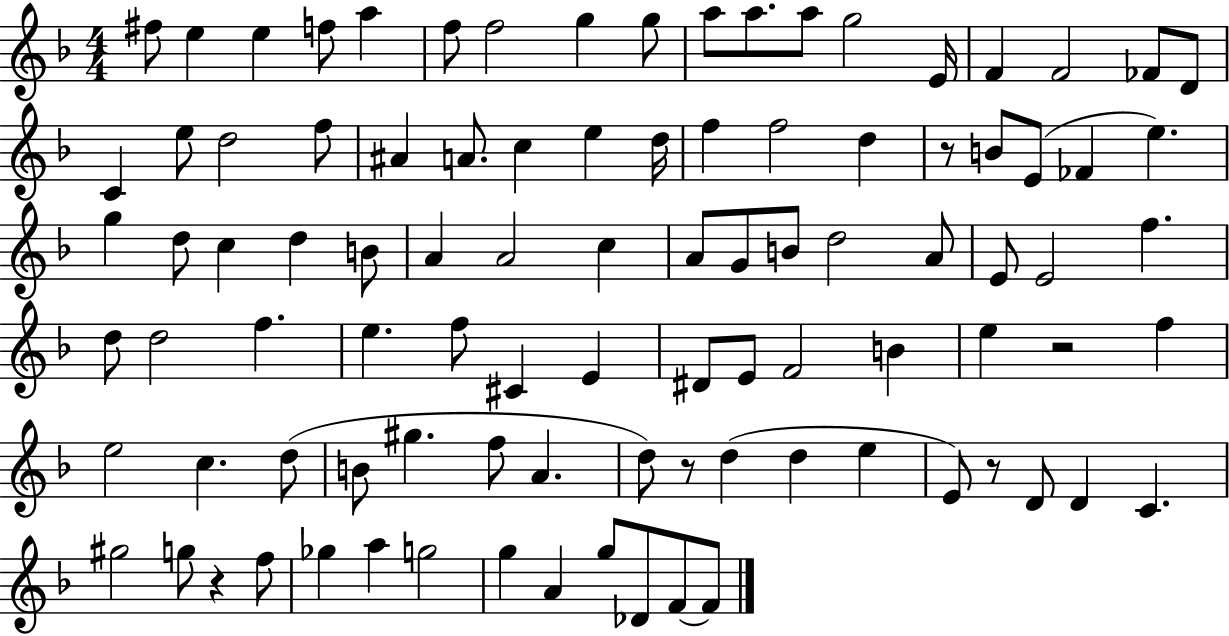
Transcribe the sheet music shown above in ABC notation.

X:1
T:
M:4/4
L:1/8
K:F
^f e2 e2 =f a2 | f f4 g2 g | a a3/2 a g4 E/2 | F2 F4 _F D |
C2 e d4 f | ^A2 =A3/2 c2 e2 d/2 | f2 f4 d2 | z =B (E _F2 e3) |
g2 d c2 d2 =B | A2 A4 c2 | A G =B d4 A | E E4 f3 |
d d4 f3 | e3 f ^C2 E2 | ^D E F4 =B2 | e2 z4 f2 |
e4 c3 (d | =B ^g3 f A3 | d) z (d2 d2 e2 | E) z D D2 C3 |
^g4 =g z2 f | _g2 a2 =g4 | g2 A2 g _D F- F |]